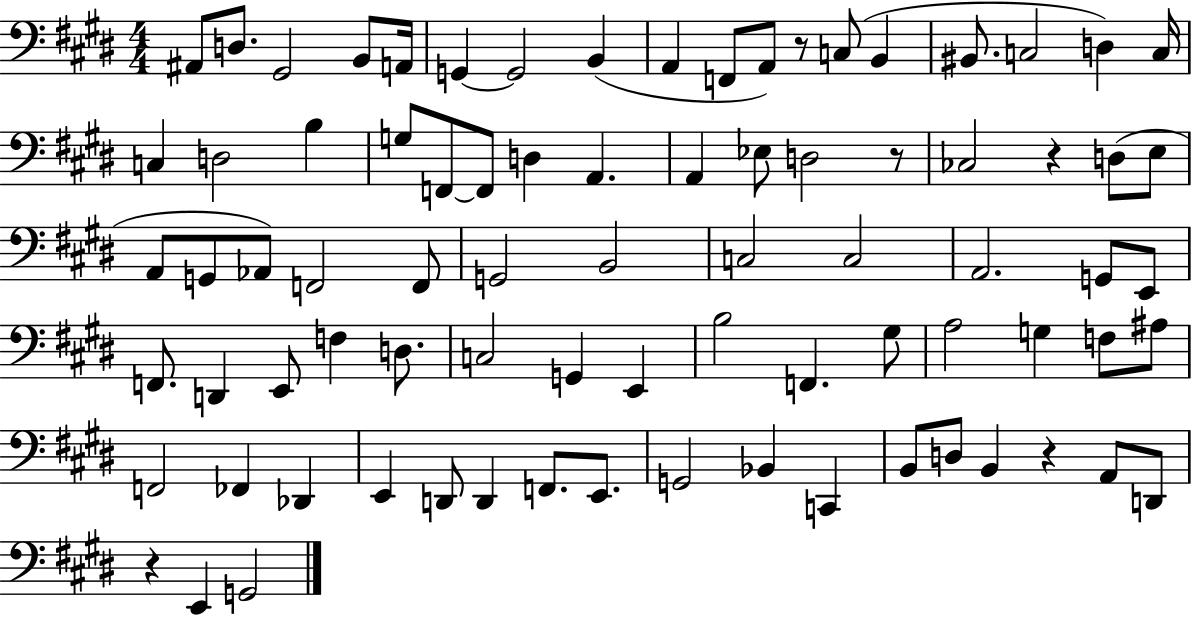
X:1
T:
M:4/4
L:1/8
K:E clef=bass
^A,, =D,3/2 G,,4 B,, =A,,/2 | =G,,2- =G,,4 (B,,2 | A,,2 =F,, A,,) z (=C, B,,2 | ^B,,3/2 =C,4 =D,2) =C,/2 |
=C,2 =D,4 B,2 | =G, =F,,- =F,, =D,2 A,,3 | A,,2 _E, =D,4 z | _C,4 z2 (=D, E, |
A,, =G,, _A,,) =F,,4 =F,, | =G,,4 B,,4 | =C,4 =C,4 | A,,6 =G,, E,, |
=F,,3/2 =D,,2 E,, =F,2 =D,3/2 | =C,4 =G,,2 E,,2 | B,4 =F,,3 G, | A,4 =G,2 =F, ^A, |
=F,,4 _F,,2 _D,,2 | E,,2 =D,, =D,,2 =F,,3/2 E,,3/2 | =G,,4 _B,,2 =C,,2 | B,, =D, B,,2 z2 A,, =D,, |
z2 E,,2 =G,,4 |]